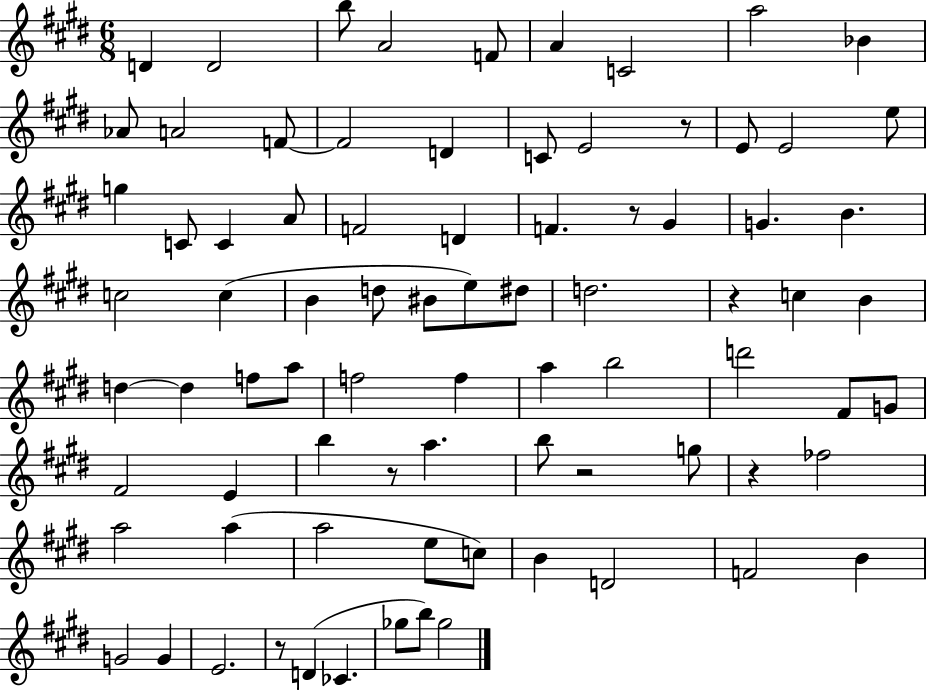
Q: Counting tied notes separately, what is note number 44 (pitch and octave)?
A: F5